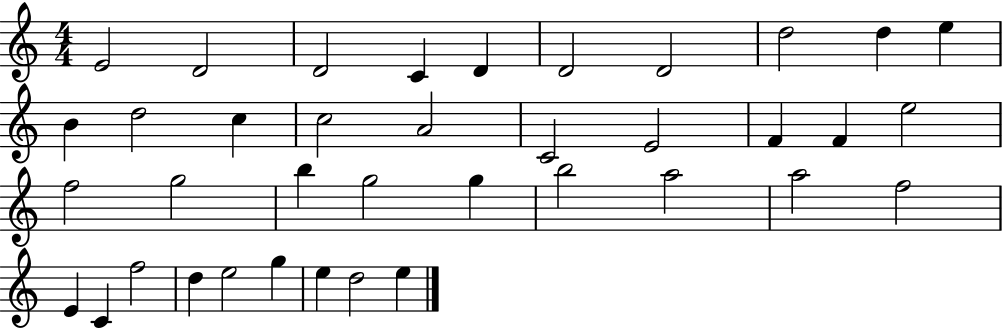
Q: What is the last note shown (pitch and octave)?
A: E5